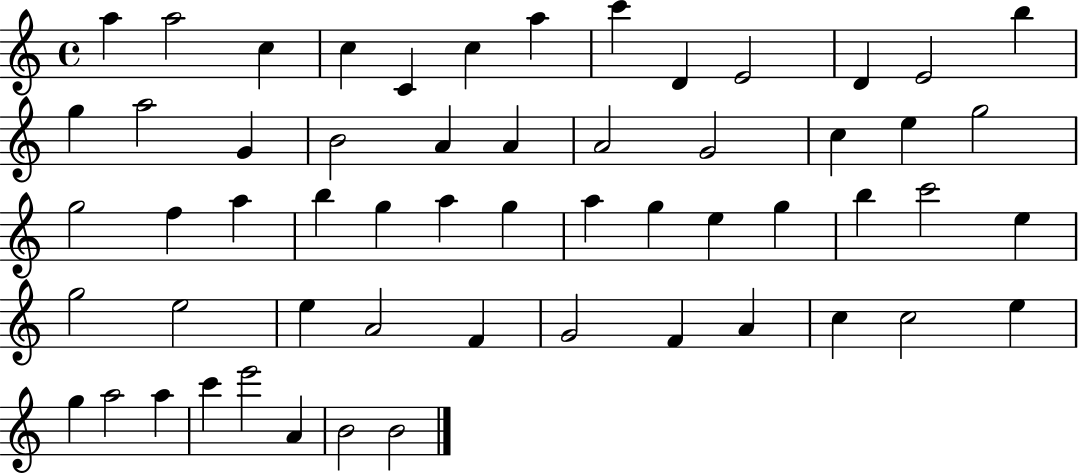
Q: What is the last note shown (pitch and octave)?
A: B4